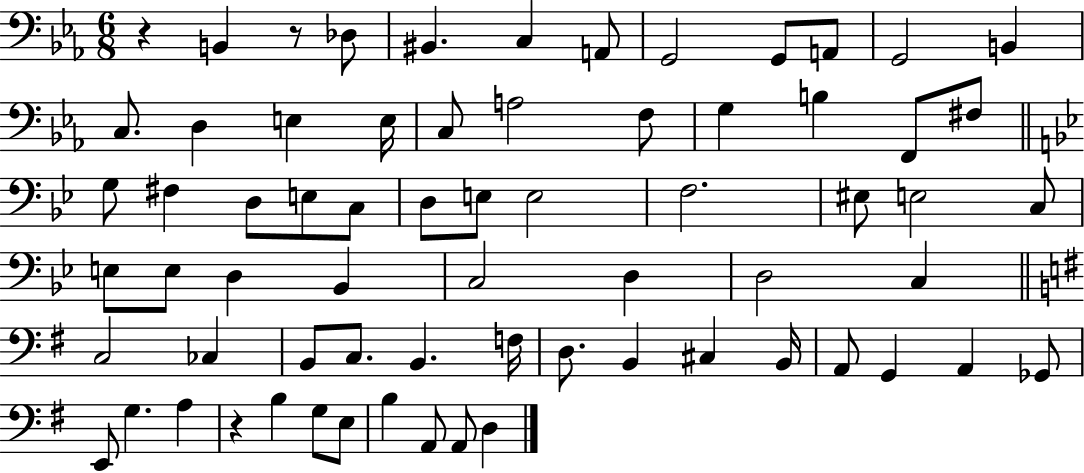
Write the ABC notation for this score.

X:1
T:
M:6/8
L:1/8
K:Eb clef=bass
z2 =B,,2 z _D, | ^B,,3 C,2 =A,, | G,,4 G,, =A,, | G,,4 =B,,2 |
C,3/2 D,2 =E,2 =E,/2 | C, =A,4 F, | G,2 =B,2 F,, ^F, ||
K:Bb clef=bass
G, ^F,2 D, =E, C, | D, =E, =E,4 | F,6 | ^E, =E,4 C, |
=E, =E, D,2 B,,2 | C,4 D,2 | D,4 C,2 ||
K:Em clef=bass
C,4 _C,2 | B,, C,3/2 B,,3 =F,/2 | D,3/2 B,,2 ^C,2 B,,/2 | A,, G,,2 A,,2 _G,, |
E,, G,3 A,2 | z2 B,2 G, E, | B,2 A,, A,, D,2 |]